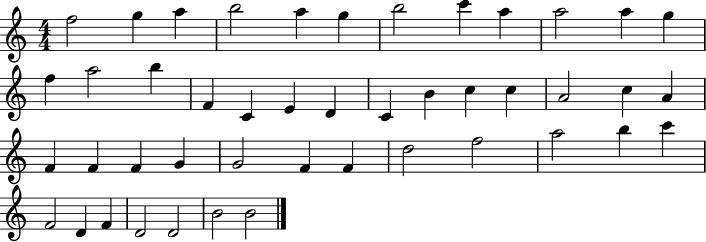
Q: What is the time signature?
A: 4/4